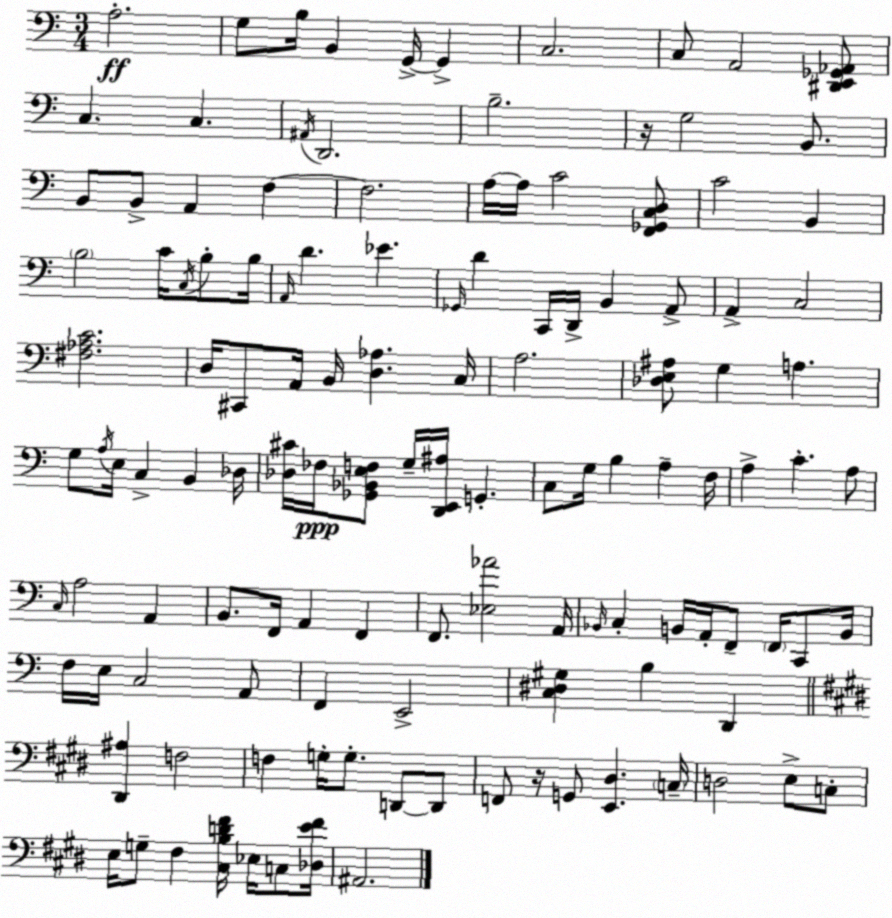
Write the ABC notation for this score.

X:1
T:
M:3/4
L:1/8
K:Am clef=bass
!ff!.A,6 | G, B,/2 B,,2 !accent!G,,/2- !accent!G,,2 | C,6 | C, A,,4 [^D,,E,,_G,,_A,,] |
C,3 C,3 | {/^A,,/2} D,,6 | !tenuto!B,6 | z/2 G,4 B,,3/2 |
B,, !accent!B,, A,,2 F,2- | F,6 | A,/2- A,/2 C4 [F,,_G,,C,D,] | C4 B,,2 |
B,4 C/2 {/C,/2} .B, B,/2 | {A,,/2} D3 _E3 | {_G,,/2} D2 C,,/2 !accent!D,,/2 B,,2 !accent!A,, | !accent!A,,2 C,4 |
[^F,_A,C]6 | D,/2 ^C,, A,,/2 B,,/2 [D,_A,]3 =C,/2 | A,6 | [_D,E,^A,] G,2 =A,3 |
G, {/A,/2} E,/2 !accent!C,2 B,,2 _D,/2 | [_D,^C]/2 !ppp!_F,/2 [_G,,_B,,E,=F,] !tenuto!=G,/2 [=D,,E,,^A,]/2 .=G,,3 | C, G,/2 B,2 !tenuto!A,2 F,/2 | !accent!A,2 .C3 A, |
{C,/2} A,4 A,,2 | B,,3/2 F,,/2 A,,2 F,,2 | F,,3/2 [_E,_A]4 =A,,/2 | {_B,,/2} .C,2 =B,,/2 .A,,/2 !tenuto!F,, F,,/2 C,, =B,,/2 |
F,/2 E,/2 C,4 A,, | F,,2 !accent!E,,4 | [C,^D,^G,]2 B,2 =D,,2 ||
K:E clef=bass
[D,,^A,]2 =F,4 | =F,2 .=G,/2 .=G,3/2 =D,,- =D,, | =F,, z/2 =G,, [E,,D,]3 !tenuto!=C,/2 | =D,4 !accent!E, .=C, |
E,/2 !tenuto!=G, F,2 [C,B,=DF]/2 _E,/2 =C, [_D,=EF]/2 | ^A,,6 |]